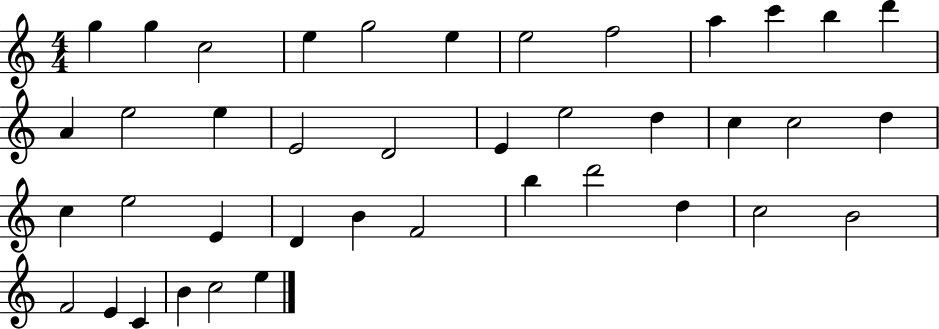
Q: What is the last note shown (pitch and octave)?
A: E5